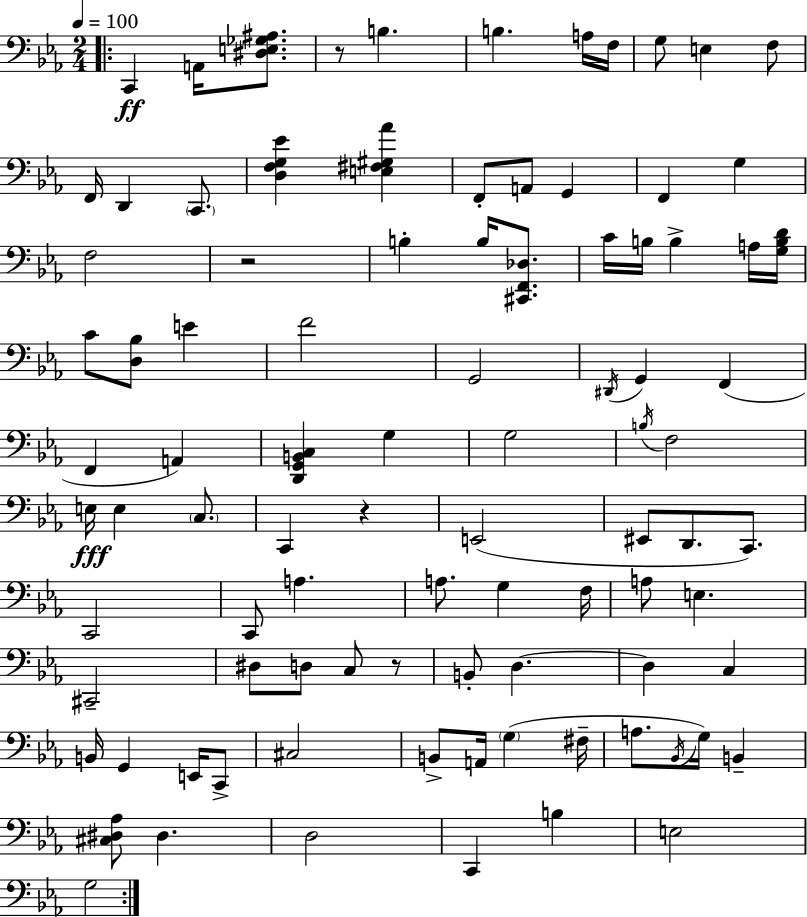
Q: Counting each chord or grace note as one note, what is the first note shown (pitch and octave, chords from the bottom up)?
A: C2